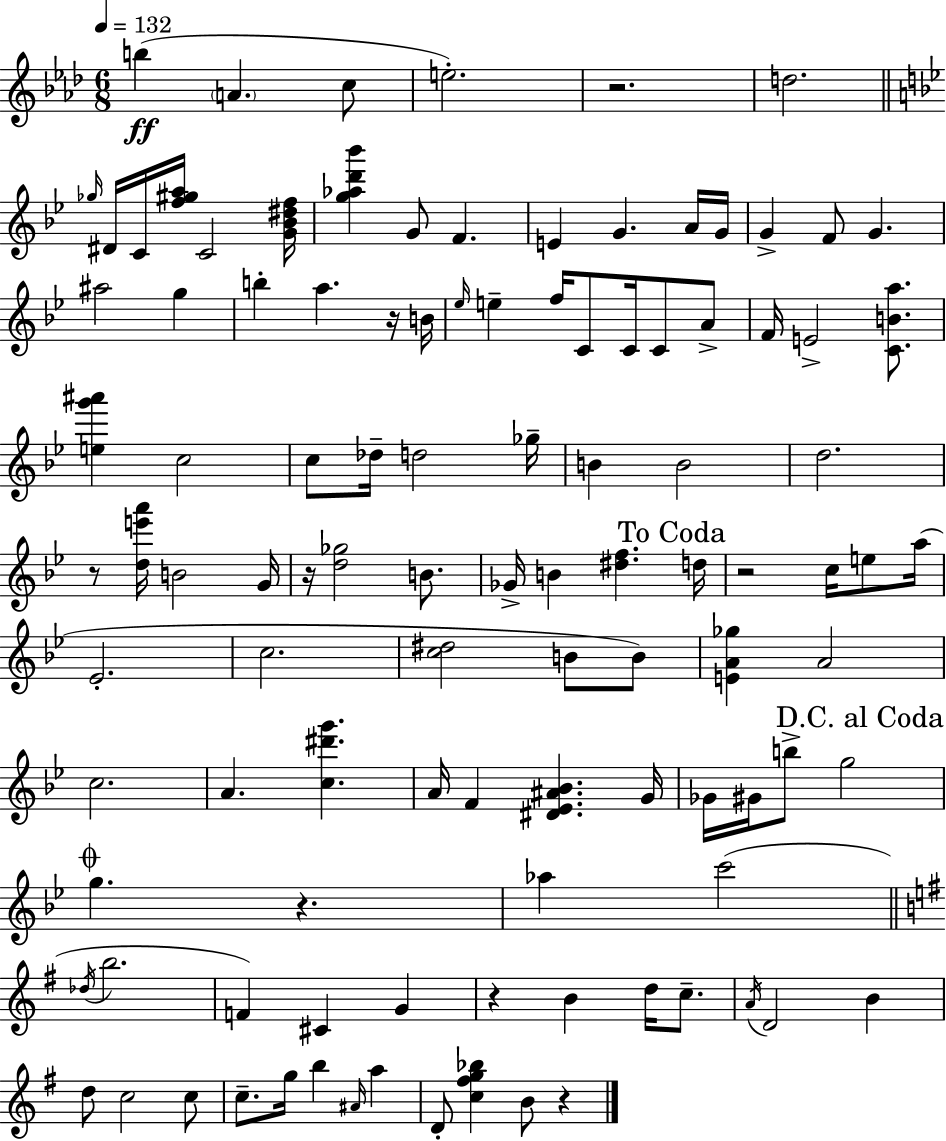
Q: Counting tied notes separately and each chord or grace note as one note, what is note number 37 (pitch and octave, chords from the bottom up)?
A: [E5,G6,A#6]